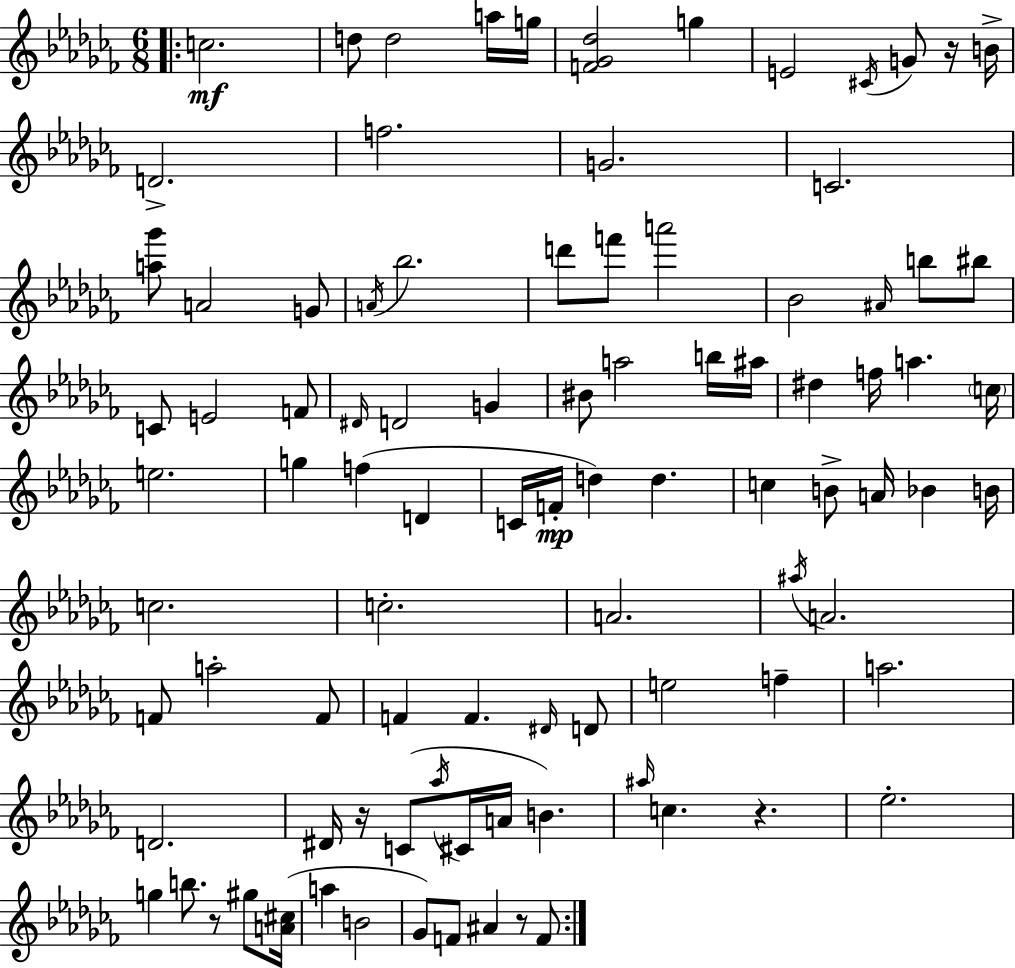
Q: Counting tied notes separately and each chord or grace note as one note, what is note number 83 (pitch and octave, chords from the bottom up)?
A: [A4,C#5]